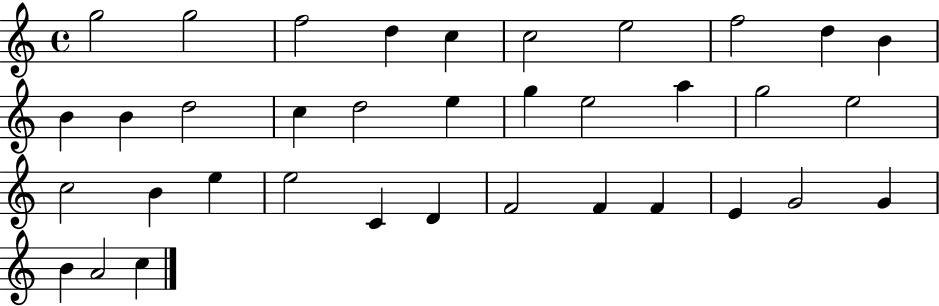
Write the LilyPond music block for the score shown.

{
  \clef treble
  \time 4/4
  \defaultTimeSignature
  \key c \major
  g''2 g''2 | f''2 d''4 c''4 | c''2 e''2 | f''2 d''4 b'4 | \break b'4 b'4 d''2 | c''4 d''2 e''4 | g''4 e''2 a''4 | g''2 e''2 | \break c''2 b'4 e''4 | e''2 c'4 d'4 | f'2 f'4 f'4 | e'4 g'2 g'4 | \break b'4 a'2 c''4 | \bar "|."
}